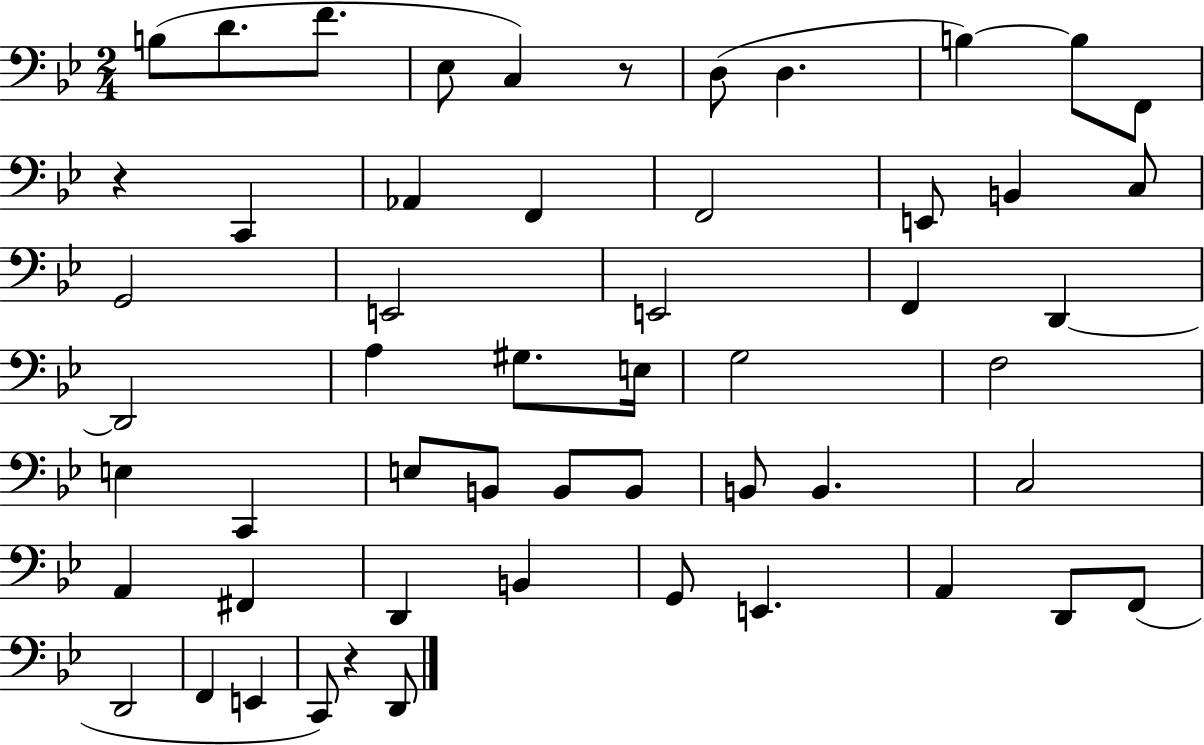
{
  \clef bass
  \numericTimeSignature
  \time 2/4
  \key bes \major
  b8( d'8. f'8. | ees8 c4) r8 | d8( d4. | b4~) b8 f,8 | \break r4 c,4 | aes,4 f,4 | f,2 | e,8 b,4 c8 | \break g,2 | e,2 | e,2 | f,4 d,4~ | \break d,2 | a4 gis8. e16 | g2 | f2 | \break e4 c,4 | e8 b,8 b,8 b,8 | b,8 b,4. | c2 | \break a,4 fis,4 | d,4 b,4 | g,8 e,4. | a,4 d,8 f,8( | \break d,2 | f,4 e,4 | c,8) r4 d,8 | \bar "|."
}